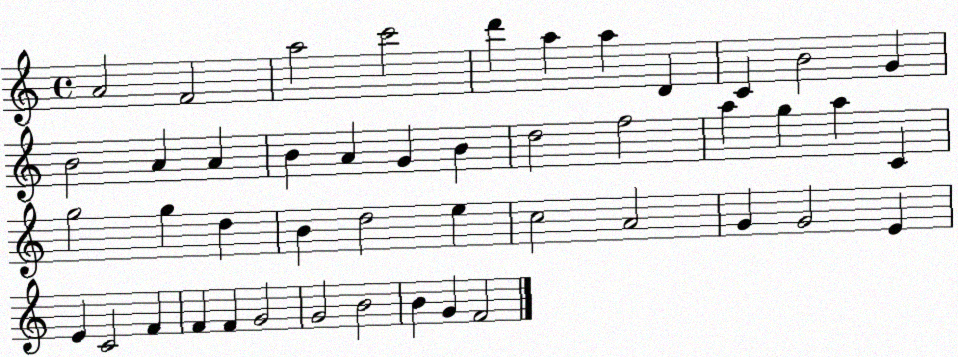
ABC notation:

X:1
T:
M:C
L:1/8
K:C
A4 F4 | a4 c'4 | d'2 a2 a2 D2 | C2 B4 G2 |
B4 A2 A2 | B2 A2 G2 B2 | d4 f4 | a2 g2 a2 C2 |
g4 g2 d2 | B2 d4 e2 | c4 A4 | G2 G4 E2 |
E2 C4 F2 | F2 F2 G4 | G4 B4 | B2 G2 F4 |]